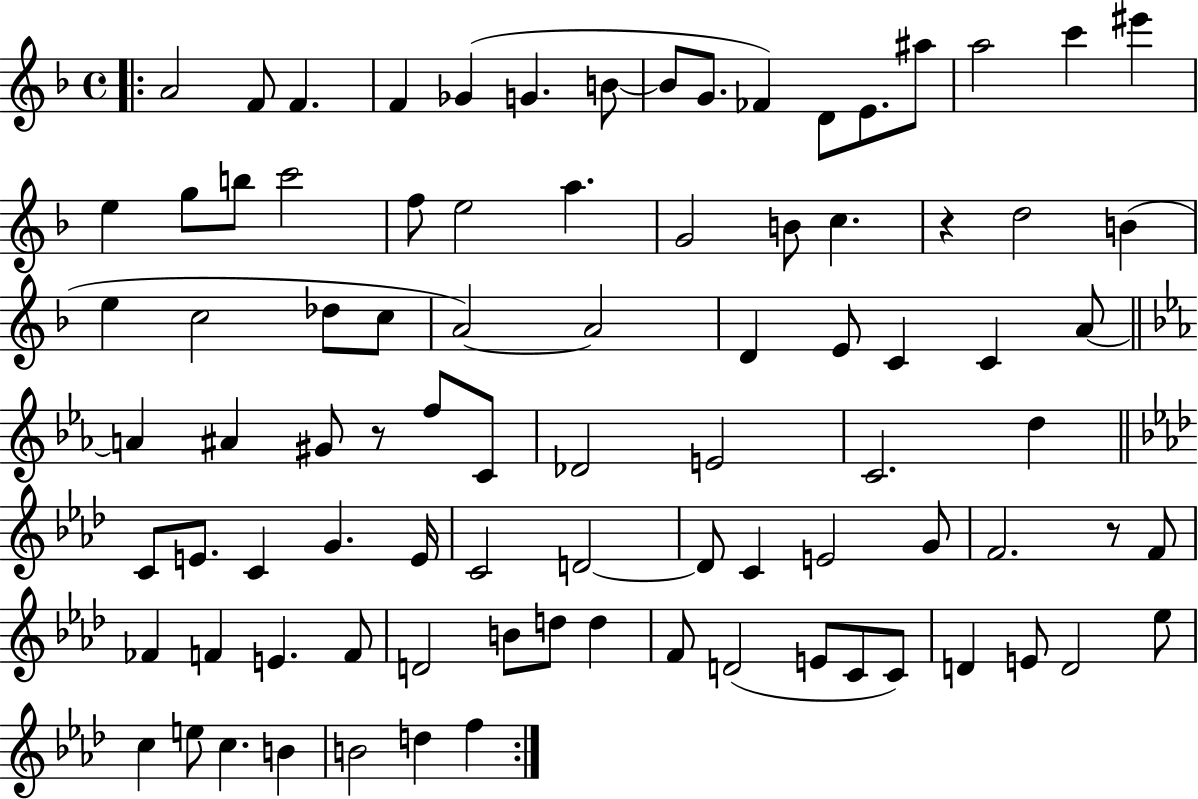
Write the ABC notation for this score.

X:1
T:
M:C
L:1/8
K:F
|: A4 F F3 | F2 (_G2 =G3 =B- | =B G3/2 _F2) D E3/2 ^a | a4 c'2 ^e'2 |
e2 g =b c'4 | f e4 a3 | G4 =B c3 | z2 d4 (=B2 |
e2 c4 _d c | A4-) A4 | D2 E C2 C2 A- ||
K:Eb
=A2 ^A2 ^G z f C | _D4 =E4 | C6 d2 ||
K:Fm
C =E3/2 C2 G3 =E/2 | C4 =D4- | =D C2 =E4 G | F6 z F |
_F2 =F2 =E3 =F | =D4 =B =d =d2 | F (=D4 =E C C) | =D2 =E =D4 _e |
c2 =e c3 =B2 | =B4 =d2 f2 :|